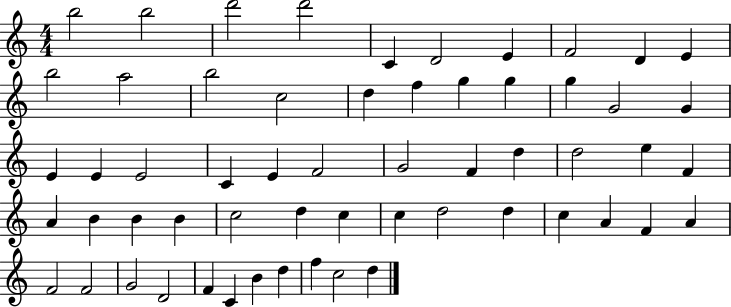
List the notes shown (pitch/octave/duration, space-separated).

B5/h B5/h D6/h D6/h C4/q D4/h E4/q F4/h D4/q E4/q B5/h A5/h B5/h C5/h D5/q F5/q G5/q G5/q G5/q G4/h G4/q E4/q E4/q E4/h C4/q E4/q F4/h G4/h F4/q D5/q D5/h E5/q F4/q A4/q B4/q B4/q B4/q C5/h D5/q C5/q C5/q D5/h D5/q C5/q A4/q F4/q A4/q F4/h F4/h G4/h D4/h F4/q C4/q B4/q D5/q F5/q C5/h D5/q